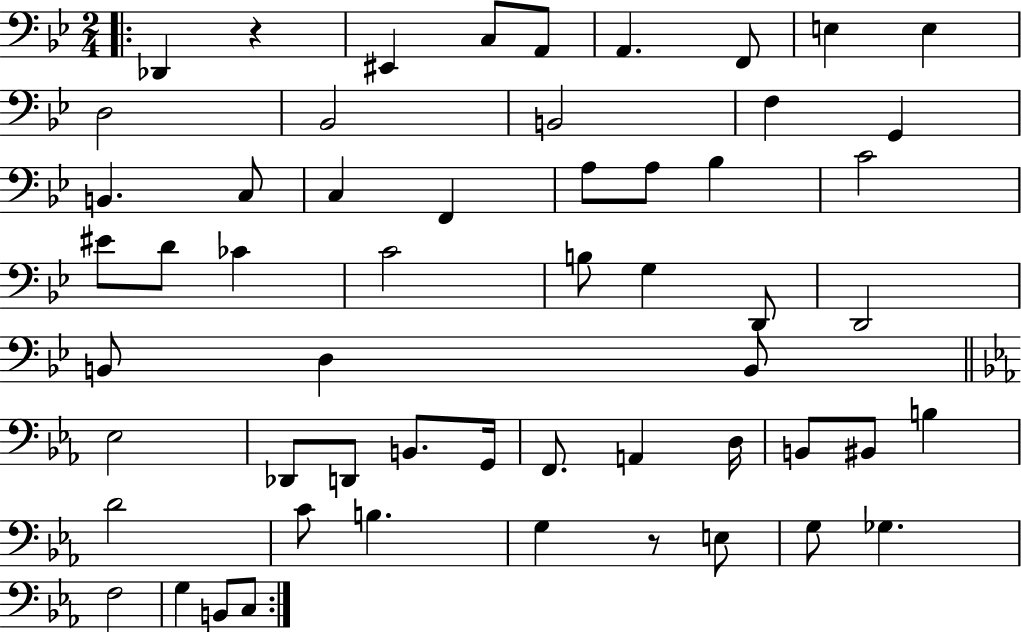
Db2/q R/q E#2/q C3/e A2/e A2/q. F2/e E3/q E3/q D3/h Bb2/h B2/h F3/q G2/q B2/q. C3/e C3/q F2/q A3/e A3/e Bb3/q C4/h E#4/e D4/e Cb4/q C4/h B3/e G3/q D2/e D2/h B2/e D3/q B2/e Eb3/h Db2/e D2/e B2/e. G2/s F2/e. A2/q D3/s B2/e B#2/e B3/q D4/h C4/e B3/q. G3/q R/e E3/e G3/e Gb3/q. F3/h G3/q B2/e C3/e